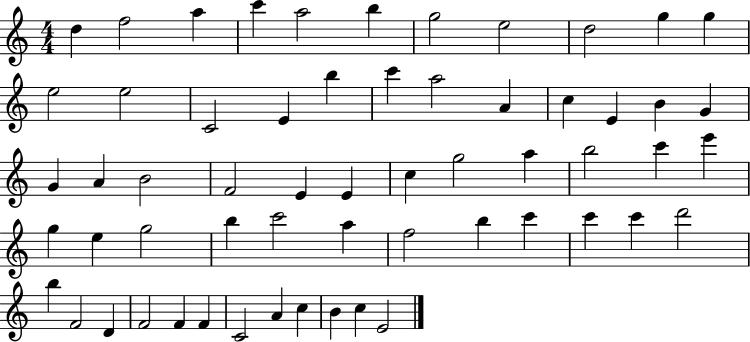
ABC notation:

X:1
T:
M:4/4
L:1/8
K:C
d2 f4 a2 | c'2 a4 b2 | g4 e4 | d4 g2 g2 |
e4 e4 | C4 E2 b2 | c'2 a4 A2 | c2 E2 B2 G2 |
G2 A2 B4 | F4 E2 E2 | c2 g4 a2 | b4 c'2 e'2 |
g2 e2 g4 | b2 c'4 a2 | f4 b2 c'2 | c'2 c'2 d'4 |
b2 F4 D2 | F4 F2 F2 | C4 A2 c2 | B2 c2 E4 |]